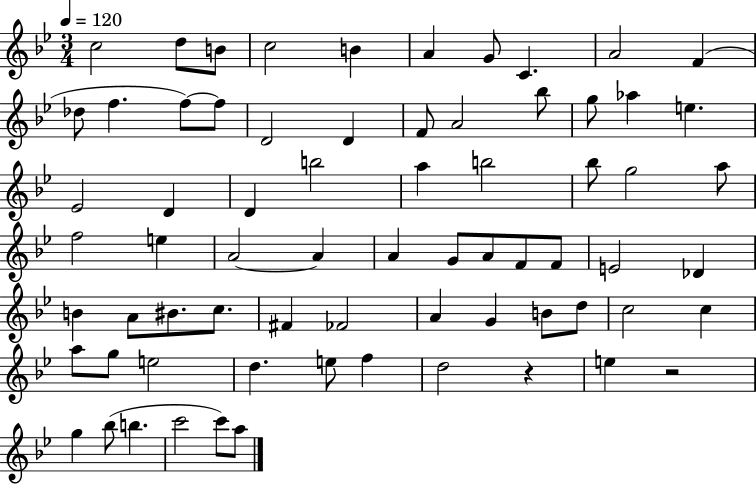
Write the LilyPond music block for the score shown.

{
  \clef treble
  \numericTimeSignature
  \time 3/4
  \key bes \major
  \tempo 4 = 120
  c''2 d''8 b'8 | c''2 b'4 | a'4 g'8 c'4. | a'2 f'4( | \break des''8 f''4. f''8~) f''8 | d'2 d'4 | f'8 a'2 bes''8 | g''8 aes''4 e''4. | \break ees'2 d'4 | d'4 b''2 | a''4 b''2 | bes''8 g''2 a''8 | \break f''2 e''4 | a'2~ a'4 | a'4 g'8 a'8 f'8 f'8 | e'2 des'4 | \break b'4 a'8 bis'8. c''8. | fis'4 fes'2 | a'4 g'4 b'8 d''8 | c''2 c''4 | \break a''8 g''8 e''2 | d''4. e''8 f''4 | d''2 r4 | e''4 r2 | \break g''4 bes''8( b''4. | c'''2 c'''8) a''8 | \bar "|."
}